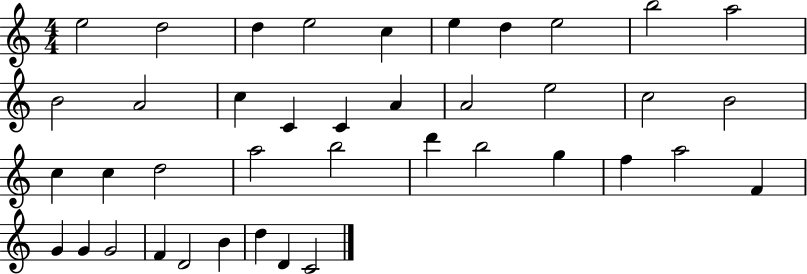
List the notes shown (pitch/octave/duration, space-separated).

E5/h D5/h D5/q E5/h C5/q E5/q D5/q E5/h B5/h A5/h B4/h A4/h C5/q C4/q C4/q A4/q A4/h E5/h C5/h B4/h C5/q C5/q D5/h A5/h B5/h D6/q B5/h G5/q F5/q A5/h F4/q G4/q G4/q G4/h F4/q D4/h B4/q D5/q D4/q C4/h